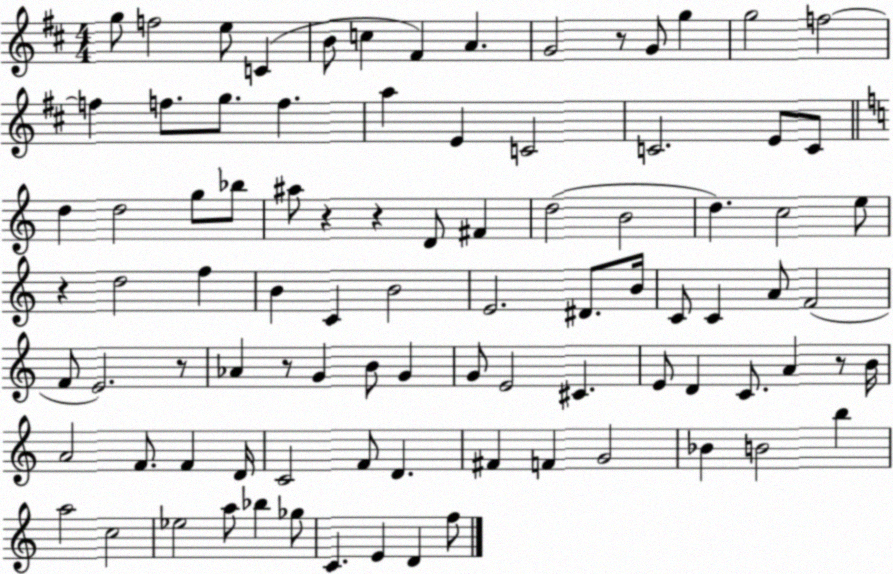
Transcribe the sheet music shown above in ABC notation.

X:1
T:
M:4/4
L:1/8
K:D
g =f4 e (=C2 | B =c2 F2) A3 | G4 z G g2 | g4 =f4- |
=f2 =f3/2 g3/2 =f3 | a2 E2 =C4 | =C6 E =C ||
K:Am
d2 d4 g _b | ^a z2 z2 D ^F2 | (d4 B4 | d3) c4 e |
z2 d4 f2 | B2 C2 B4 | E6 ^D3/2 B/2 | C C2 A (F4 |
F E6) z | _A2 z G2 B G2 | G E4 ^C3 | E D2 C3/2 A2 z B/2 |
A4 F3/2 F2 D/2 | C4 F D3 | ^F2 =F2 G4 | _B2 =B4 =b2 |
a4 c4 | _e4 a _b2 _g | C3 E2 D2 f |]